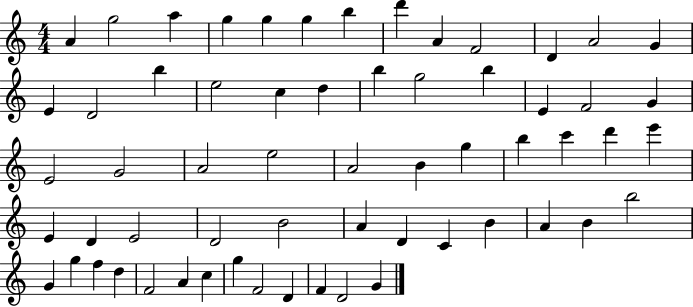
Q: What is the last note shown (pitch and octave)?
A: G4